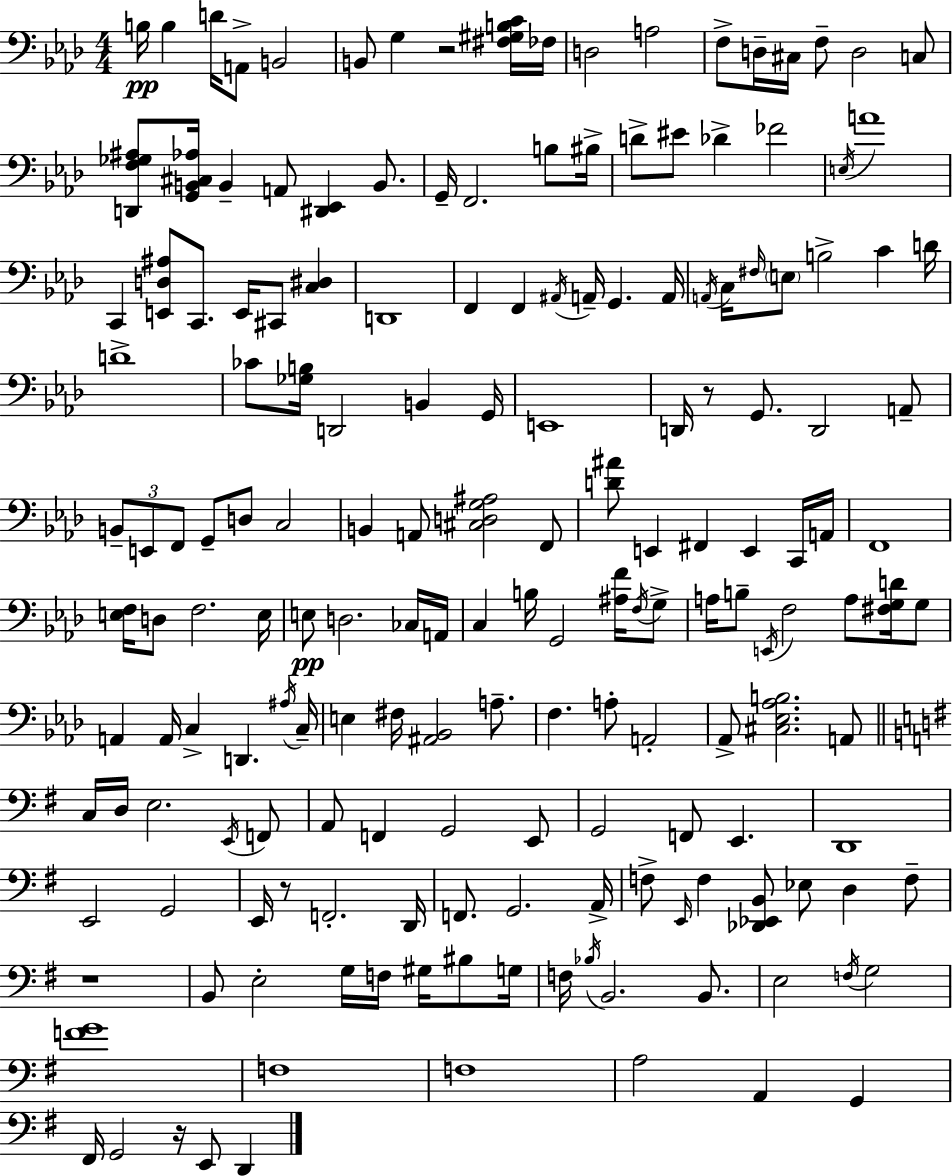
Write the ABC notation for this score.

X:1
T:
M:4/4
L:1/8
K:Fm clef=bass
!pp!=B,/2 =B,2 =D/2 !accent!=A,, =B,,4 | =B,, G,2 z4 [^F,^G,=B,C]/2 _F,/2 | =D,4 =A,4 | !accent!F, !tenuto!=D,/2 ^C,/2 !tenuto!F, =D,4 =C, |
[=D,,F,_G,^A,] [=G,,=B,,^C,_A,]/2 !tenuto!=B,,2 =A,, [^D,,E,,]2 =B,,3/2 | !tenuto!G,,/2 F,,6 =B, !accent!^B,/2 | !accent!=D ^E !accent!_D2 _F4 | {/=E,/2} =A8 |
C,,2 [=E,,=D,^A,] C,,3/2 =E,,/2 ^C,, [=C,^D,]2 | =D,,8 | F,,2 F,,2 {/^A,,/2} !tenuto!=A,,/2 G,,3 =A,,/2 | {/=A,,/2} C,/2 {^F,/2} =E, !accent!=B,4 C2 =D/2 |
!accent!=D8 | _C [_G,=B,]/2 =D,,4 =B,,2 =G,,/2 | =E,,8 | =D,,/2 z G,,3/2 =D,,4 !tenuto!=A,, |
(3!tenuto!=B,, =E,, F,, !tenuto!G,, =D, C,4 | =B,,2 =A,, [^C,=D,G,^A,]4 F,, | [=D^A] =E,,2 ^F,,2 =E,,2 C,,/2 =A,,/2 | F,,8 |
[=E,F,]/2 =D, F,6 =E,/2 | !pp!=E, =D,6 _C,/2 =A,,/2 | C,2 =B,/2 G,,4 [^A,F]/2 {/F,/2} !accent!G, | =A,/2 !tenuto!=B, {/=E,,/2} F,4 =A, [^F,G,=D]/2 G, |
=A,,2 =A,,/2 !accent!C,2 =D,,3 {/^A,/2} !tenuto!C,/2 | =E,2 ^F,/2 [^A,,B,,]4 !tenuto!=A,3/2 | F,3 .=A, .=A,,4 | !accent!A,, [^C,E,A,=B,]6 =A,, ||
K:Em clef=bass
C,/2 D,/2 E,6 {/E,,/2} =F,, | A,, =F,,2 G,,4 E,, | G,,4 =F,, E,,3 | D,,8 |
E,,4 G,,4 | E,,/2 z .=F,,6 D,,/2 | =F,,3/2 G,,6 !accent!A,,/2 | !accent!=F, {E,,/2} =F,2 [_D,,_E,,B,,] _E, =D,2 !tenuto!=F, |
z8 | B,, .E,4 G,/2 =F,/2 ^G,/2 ^B, =G,/2 | =F,/2 {/_B,/2} =B,,6 =B,,3/2 | E,4 {/=F,/2} G,4 |
[=FG]8 | =F,8 | =F,8 | A,4 A,,2 G,,2 |
F,,/2 G,,4 z/2 E,, D,,2 |]